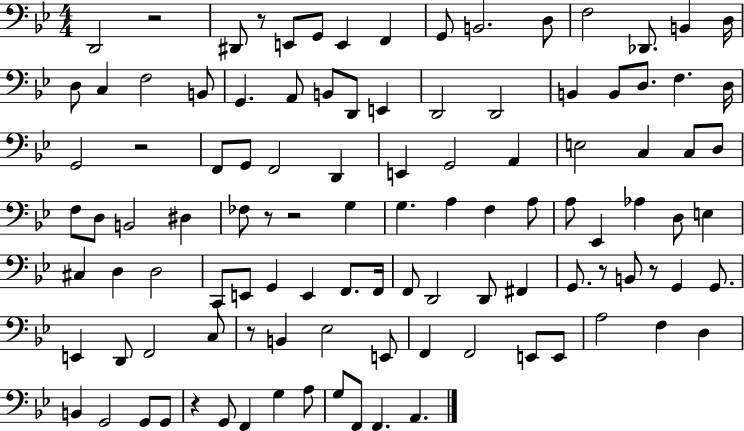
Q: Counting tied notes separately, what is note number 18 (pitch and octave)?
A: G2